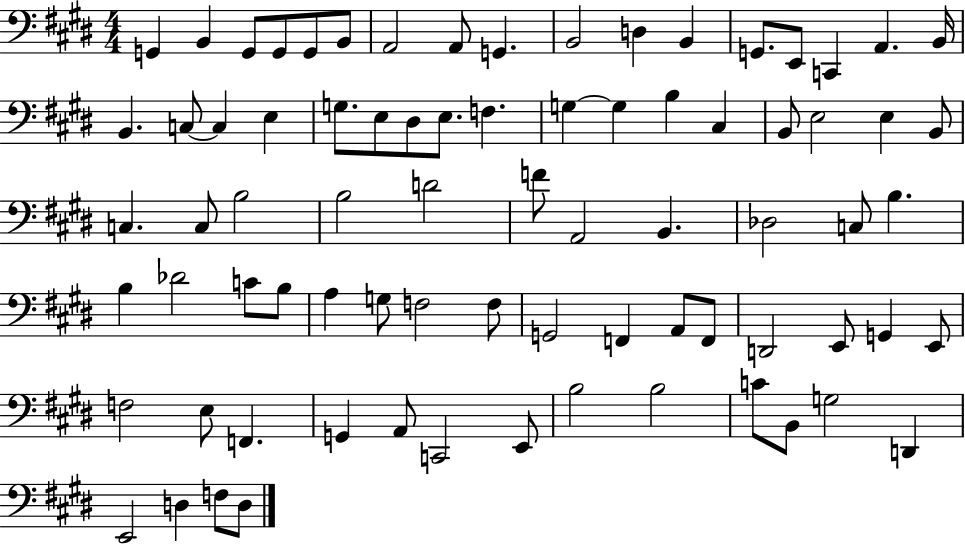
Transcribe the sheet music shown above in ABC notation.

X:1
T:
M:4/4
L:1/8
K:E clef=bass
=G,,2 B,,2 =G,, =G,, =G,, B,, | A,,4 A,, =G,,3 | B,,4 =D,2 B,,2 | =G,,3/2 E,, =C,,2 A,,3 B,,/2 |
B,,3 =C,- =C,2 E,2 | =G,3/2 E, D, E,3/2 =F,3 | =G,2- =G,2 B,2 C,2 | B,, E,4 E,2 B,, |
=C,3 =C, B,4 | B,4 =D4 | =F A,,4 B,,3 | _D,4 =C, B,3 |
B,2 _D4 =C B, | A,2 =G, =F,4 =F, | =G,,4 =F,,2 A,, =F,, | =D,,4 E,, =G,,2 E,, |
=F,4 E, =F,,3 | =G,,2 A,, =C,,4 E,, | B,4 B,4 | =C B,, =G,4 =D,,2 |
E,,4 =D,2 =F, =D, |]